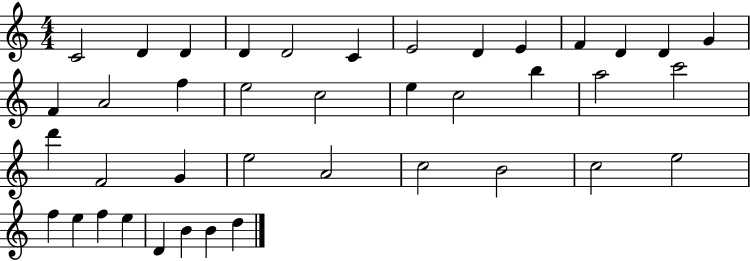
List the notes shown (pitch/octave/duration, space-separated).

C4/h D4/q D4/q D4/q D4/h C4/q E4/h D4/q E4/q F4/q D4/q D4/q G4/q F4/q A4/h F5/q E5/h C5/h E5/q C5/h B5/q A5/h C6/h D6/q F4/h G4/q E5/h A4/h C5/h B4/h C5/h E5/h F5/q E5/q F5/q E5/q D4/q B4/q B4/q D5/q